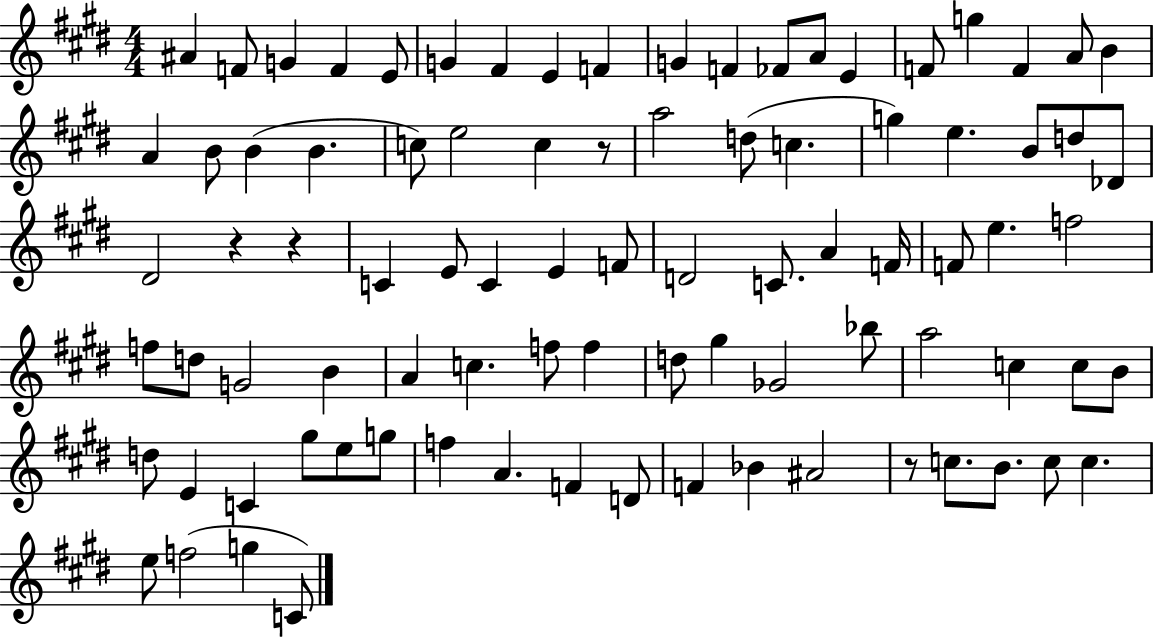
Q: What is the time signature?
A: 4/4